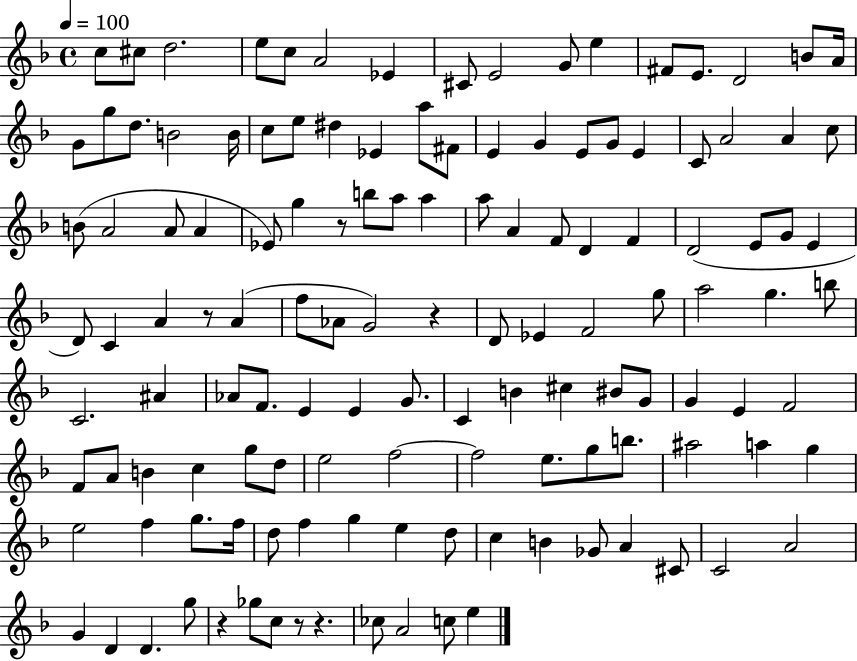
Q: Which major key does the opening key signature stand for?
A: F major